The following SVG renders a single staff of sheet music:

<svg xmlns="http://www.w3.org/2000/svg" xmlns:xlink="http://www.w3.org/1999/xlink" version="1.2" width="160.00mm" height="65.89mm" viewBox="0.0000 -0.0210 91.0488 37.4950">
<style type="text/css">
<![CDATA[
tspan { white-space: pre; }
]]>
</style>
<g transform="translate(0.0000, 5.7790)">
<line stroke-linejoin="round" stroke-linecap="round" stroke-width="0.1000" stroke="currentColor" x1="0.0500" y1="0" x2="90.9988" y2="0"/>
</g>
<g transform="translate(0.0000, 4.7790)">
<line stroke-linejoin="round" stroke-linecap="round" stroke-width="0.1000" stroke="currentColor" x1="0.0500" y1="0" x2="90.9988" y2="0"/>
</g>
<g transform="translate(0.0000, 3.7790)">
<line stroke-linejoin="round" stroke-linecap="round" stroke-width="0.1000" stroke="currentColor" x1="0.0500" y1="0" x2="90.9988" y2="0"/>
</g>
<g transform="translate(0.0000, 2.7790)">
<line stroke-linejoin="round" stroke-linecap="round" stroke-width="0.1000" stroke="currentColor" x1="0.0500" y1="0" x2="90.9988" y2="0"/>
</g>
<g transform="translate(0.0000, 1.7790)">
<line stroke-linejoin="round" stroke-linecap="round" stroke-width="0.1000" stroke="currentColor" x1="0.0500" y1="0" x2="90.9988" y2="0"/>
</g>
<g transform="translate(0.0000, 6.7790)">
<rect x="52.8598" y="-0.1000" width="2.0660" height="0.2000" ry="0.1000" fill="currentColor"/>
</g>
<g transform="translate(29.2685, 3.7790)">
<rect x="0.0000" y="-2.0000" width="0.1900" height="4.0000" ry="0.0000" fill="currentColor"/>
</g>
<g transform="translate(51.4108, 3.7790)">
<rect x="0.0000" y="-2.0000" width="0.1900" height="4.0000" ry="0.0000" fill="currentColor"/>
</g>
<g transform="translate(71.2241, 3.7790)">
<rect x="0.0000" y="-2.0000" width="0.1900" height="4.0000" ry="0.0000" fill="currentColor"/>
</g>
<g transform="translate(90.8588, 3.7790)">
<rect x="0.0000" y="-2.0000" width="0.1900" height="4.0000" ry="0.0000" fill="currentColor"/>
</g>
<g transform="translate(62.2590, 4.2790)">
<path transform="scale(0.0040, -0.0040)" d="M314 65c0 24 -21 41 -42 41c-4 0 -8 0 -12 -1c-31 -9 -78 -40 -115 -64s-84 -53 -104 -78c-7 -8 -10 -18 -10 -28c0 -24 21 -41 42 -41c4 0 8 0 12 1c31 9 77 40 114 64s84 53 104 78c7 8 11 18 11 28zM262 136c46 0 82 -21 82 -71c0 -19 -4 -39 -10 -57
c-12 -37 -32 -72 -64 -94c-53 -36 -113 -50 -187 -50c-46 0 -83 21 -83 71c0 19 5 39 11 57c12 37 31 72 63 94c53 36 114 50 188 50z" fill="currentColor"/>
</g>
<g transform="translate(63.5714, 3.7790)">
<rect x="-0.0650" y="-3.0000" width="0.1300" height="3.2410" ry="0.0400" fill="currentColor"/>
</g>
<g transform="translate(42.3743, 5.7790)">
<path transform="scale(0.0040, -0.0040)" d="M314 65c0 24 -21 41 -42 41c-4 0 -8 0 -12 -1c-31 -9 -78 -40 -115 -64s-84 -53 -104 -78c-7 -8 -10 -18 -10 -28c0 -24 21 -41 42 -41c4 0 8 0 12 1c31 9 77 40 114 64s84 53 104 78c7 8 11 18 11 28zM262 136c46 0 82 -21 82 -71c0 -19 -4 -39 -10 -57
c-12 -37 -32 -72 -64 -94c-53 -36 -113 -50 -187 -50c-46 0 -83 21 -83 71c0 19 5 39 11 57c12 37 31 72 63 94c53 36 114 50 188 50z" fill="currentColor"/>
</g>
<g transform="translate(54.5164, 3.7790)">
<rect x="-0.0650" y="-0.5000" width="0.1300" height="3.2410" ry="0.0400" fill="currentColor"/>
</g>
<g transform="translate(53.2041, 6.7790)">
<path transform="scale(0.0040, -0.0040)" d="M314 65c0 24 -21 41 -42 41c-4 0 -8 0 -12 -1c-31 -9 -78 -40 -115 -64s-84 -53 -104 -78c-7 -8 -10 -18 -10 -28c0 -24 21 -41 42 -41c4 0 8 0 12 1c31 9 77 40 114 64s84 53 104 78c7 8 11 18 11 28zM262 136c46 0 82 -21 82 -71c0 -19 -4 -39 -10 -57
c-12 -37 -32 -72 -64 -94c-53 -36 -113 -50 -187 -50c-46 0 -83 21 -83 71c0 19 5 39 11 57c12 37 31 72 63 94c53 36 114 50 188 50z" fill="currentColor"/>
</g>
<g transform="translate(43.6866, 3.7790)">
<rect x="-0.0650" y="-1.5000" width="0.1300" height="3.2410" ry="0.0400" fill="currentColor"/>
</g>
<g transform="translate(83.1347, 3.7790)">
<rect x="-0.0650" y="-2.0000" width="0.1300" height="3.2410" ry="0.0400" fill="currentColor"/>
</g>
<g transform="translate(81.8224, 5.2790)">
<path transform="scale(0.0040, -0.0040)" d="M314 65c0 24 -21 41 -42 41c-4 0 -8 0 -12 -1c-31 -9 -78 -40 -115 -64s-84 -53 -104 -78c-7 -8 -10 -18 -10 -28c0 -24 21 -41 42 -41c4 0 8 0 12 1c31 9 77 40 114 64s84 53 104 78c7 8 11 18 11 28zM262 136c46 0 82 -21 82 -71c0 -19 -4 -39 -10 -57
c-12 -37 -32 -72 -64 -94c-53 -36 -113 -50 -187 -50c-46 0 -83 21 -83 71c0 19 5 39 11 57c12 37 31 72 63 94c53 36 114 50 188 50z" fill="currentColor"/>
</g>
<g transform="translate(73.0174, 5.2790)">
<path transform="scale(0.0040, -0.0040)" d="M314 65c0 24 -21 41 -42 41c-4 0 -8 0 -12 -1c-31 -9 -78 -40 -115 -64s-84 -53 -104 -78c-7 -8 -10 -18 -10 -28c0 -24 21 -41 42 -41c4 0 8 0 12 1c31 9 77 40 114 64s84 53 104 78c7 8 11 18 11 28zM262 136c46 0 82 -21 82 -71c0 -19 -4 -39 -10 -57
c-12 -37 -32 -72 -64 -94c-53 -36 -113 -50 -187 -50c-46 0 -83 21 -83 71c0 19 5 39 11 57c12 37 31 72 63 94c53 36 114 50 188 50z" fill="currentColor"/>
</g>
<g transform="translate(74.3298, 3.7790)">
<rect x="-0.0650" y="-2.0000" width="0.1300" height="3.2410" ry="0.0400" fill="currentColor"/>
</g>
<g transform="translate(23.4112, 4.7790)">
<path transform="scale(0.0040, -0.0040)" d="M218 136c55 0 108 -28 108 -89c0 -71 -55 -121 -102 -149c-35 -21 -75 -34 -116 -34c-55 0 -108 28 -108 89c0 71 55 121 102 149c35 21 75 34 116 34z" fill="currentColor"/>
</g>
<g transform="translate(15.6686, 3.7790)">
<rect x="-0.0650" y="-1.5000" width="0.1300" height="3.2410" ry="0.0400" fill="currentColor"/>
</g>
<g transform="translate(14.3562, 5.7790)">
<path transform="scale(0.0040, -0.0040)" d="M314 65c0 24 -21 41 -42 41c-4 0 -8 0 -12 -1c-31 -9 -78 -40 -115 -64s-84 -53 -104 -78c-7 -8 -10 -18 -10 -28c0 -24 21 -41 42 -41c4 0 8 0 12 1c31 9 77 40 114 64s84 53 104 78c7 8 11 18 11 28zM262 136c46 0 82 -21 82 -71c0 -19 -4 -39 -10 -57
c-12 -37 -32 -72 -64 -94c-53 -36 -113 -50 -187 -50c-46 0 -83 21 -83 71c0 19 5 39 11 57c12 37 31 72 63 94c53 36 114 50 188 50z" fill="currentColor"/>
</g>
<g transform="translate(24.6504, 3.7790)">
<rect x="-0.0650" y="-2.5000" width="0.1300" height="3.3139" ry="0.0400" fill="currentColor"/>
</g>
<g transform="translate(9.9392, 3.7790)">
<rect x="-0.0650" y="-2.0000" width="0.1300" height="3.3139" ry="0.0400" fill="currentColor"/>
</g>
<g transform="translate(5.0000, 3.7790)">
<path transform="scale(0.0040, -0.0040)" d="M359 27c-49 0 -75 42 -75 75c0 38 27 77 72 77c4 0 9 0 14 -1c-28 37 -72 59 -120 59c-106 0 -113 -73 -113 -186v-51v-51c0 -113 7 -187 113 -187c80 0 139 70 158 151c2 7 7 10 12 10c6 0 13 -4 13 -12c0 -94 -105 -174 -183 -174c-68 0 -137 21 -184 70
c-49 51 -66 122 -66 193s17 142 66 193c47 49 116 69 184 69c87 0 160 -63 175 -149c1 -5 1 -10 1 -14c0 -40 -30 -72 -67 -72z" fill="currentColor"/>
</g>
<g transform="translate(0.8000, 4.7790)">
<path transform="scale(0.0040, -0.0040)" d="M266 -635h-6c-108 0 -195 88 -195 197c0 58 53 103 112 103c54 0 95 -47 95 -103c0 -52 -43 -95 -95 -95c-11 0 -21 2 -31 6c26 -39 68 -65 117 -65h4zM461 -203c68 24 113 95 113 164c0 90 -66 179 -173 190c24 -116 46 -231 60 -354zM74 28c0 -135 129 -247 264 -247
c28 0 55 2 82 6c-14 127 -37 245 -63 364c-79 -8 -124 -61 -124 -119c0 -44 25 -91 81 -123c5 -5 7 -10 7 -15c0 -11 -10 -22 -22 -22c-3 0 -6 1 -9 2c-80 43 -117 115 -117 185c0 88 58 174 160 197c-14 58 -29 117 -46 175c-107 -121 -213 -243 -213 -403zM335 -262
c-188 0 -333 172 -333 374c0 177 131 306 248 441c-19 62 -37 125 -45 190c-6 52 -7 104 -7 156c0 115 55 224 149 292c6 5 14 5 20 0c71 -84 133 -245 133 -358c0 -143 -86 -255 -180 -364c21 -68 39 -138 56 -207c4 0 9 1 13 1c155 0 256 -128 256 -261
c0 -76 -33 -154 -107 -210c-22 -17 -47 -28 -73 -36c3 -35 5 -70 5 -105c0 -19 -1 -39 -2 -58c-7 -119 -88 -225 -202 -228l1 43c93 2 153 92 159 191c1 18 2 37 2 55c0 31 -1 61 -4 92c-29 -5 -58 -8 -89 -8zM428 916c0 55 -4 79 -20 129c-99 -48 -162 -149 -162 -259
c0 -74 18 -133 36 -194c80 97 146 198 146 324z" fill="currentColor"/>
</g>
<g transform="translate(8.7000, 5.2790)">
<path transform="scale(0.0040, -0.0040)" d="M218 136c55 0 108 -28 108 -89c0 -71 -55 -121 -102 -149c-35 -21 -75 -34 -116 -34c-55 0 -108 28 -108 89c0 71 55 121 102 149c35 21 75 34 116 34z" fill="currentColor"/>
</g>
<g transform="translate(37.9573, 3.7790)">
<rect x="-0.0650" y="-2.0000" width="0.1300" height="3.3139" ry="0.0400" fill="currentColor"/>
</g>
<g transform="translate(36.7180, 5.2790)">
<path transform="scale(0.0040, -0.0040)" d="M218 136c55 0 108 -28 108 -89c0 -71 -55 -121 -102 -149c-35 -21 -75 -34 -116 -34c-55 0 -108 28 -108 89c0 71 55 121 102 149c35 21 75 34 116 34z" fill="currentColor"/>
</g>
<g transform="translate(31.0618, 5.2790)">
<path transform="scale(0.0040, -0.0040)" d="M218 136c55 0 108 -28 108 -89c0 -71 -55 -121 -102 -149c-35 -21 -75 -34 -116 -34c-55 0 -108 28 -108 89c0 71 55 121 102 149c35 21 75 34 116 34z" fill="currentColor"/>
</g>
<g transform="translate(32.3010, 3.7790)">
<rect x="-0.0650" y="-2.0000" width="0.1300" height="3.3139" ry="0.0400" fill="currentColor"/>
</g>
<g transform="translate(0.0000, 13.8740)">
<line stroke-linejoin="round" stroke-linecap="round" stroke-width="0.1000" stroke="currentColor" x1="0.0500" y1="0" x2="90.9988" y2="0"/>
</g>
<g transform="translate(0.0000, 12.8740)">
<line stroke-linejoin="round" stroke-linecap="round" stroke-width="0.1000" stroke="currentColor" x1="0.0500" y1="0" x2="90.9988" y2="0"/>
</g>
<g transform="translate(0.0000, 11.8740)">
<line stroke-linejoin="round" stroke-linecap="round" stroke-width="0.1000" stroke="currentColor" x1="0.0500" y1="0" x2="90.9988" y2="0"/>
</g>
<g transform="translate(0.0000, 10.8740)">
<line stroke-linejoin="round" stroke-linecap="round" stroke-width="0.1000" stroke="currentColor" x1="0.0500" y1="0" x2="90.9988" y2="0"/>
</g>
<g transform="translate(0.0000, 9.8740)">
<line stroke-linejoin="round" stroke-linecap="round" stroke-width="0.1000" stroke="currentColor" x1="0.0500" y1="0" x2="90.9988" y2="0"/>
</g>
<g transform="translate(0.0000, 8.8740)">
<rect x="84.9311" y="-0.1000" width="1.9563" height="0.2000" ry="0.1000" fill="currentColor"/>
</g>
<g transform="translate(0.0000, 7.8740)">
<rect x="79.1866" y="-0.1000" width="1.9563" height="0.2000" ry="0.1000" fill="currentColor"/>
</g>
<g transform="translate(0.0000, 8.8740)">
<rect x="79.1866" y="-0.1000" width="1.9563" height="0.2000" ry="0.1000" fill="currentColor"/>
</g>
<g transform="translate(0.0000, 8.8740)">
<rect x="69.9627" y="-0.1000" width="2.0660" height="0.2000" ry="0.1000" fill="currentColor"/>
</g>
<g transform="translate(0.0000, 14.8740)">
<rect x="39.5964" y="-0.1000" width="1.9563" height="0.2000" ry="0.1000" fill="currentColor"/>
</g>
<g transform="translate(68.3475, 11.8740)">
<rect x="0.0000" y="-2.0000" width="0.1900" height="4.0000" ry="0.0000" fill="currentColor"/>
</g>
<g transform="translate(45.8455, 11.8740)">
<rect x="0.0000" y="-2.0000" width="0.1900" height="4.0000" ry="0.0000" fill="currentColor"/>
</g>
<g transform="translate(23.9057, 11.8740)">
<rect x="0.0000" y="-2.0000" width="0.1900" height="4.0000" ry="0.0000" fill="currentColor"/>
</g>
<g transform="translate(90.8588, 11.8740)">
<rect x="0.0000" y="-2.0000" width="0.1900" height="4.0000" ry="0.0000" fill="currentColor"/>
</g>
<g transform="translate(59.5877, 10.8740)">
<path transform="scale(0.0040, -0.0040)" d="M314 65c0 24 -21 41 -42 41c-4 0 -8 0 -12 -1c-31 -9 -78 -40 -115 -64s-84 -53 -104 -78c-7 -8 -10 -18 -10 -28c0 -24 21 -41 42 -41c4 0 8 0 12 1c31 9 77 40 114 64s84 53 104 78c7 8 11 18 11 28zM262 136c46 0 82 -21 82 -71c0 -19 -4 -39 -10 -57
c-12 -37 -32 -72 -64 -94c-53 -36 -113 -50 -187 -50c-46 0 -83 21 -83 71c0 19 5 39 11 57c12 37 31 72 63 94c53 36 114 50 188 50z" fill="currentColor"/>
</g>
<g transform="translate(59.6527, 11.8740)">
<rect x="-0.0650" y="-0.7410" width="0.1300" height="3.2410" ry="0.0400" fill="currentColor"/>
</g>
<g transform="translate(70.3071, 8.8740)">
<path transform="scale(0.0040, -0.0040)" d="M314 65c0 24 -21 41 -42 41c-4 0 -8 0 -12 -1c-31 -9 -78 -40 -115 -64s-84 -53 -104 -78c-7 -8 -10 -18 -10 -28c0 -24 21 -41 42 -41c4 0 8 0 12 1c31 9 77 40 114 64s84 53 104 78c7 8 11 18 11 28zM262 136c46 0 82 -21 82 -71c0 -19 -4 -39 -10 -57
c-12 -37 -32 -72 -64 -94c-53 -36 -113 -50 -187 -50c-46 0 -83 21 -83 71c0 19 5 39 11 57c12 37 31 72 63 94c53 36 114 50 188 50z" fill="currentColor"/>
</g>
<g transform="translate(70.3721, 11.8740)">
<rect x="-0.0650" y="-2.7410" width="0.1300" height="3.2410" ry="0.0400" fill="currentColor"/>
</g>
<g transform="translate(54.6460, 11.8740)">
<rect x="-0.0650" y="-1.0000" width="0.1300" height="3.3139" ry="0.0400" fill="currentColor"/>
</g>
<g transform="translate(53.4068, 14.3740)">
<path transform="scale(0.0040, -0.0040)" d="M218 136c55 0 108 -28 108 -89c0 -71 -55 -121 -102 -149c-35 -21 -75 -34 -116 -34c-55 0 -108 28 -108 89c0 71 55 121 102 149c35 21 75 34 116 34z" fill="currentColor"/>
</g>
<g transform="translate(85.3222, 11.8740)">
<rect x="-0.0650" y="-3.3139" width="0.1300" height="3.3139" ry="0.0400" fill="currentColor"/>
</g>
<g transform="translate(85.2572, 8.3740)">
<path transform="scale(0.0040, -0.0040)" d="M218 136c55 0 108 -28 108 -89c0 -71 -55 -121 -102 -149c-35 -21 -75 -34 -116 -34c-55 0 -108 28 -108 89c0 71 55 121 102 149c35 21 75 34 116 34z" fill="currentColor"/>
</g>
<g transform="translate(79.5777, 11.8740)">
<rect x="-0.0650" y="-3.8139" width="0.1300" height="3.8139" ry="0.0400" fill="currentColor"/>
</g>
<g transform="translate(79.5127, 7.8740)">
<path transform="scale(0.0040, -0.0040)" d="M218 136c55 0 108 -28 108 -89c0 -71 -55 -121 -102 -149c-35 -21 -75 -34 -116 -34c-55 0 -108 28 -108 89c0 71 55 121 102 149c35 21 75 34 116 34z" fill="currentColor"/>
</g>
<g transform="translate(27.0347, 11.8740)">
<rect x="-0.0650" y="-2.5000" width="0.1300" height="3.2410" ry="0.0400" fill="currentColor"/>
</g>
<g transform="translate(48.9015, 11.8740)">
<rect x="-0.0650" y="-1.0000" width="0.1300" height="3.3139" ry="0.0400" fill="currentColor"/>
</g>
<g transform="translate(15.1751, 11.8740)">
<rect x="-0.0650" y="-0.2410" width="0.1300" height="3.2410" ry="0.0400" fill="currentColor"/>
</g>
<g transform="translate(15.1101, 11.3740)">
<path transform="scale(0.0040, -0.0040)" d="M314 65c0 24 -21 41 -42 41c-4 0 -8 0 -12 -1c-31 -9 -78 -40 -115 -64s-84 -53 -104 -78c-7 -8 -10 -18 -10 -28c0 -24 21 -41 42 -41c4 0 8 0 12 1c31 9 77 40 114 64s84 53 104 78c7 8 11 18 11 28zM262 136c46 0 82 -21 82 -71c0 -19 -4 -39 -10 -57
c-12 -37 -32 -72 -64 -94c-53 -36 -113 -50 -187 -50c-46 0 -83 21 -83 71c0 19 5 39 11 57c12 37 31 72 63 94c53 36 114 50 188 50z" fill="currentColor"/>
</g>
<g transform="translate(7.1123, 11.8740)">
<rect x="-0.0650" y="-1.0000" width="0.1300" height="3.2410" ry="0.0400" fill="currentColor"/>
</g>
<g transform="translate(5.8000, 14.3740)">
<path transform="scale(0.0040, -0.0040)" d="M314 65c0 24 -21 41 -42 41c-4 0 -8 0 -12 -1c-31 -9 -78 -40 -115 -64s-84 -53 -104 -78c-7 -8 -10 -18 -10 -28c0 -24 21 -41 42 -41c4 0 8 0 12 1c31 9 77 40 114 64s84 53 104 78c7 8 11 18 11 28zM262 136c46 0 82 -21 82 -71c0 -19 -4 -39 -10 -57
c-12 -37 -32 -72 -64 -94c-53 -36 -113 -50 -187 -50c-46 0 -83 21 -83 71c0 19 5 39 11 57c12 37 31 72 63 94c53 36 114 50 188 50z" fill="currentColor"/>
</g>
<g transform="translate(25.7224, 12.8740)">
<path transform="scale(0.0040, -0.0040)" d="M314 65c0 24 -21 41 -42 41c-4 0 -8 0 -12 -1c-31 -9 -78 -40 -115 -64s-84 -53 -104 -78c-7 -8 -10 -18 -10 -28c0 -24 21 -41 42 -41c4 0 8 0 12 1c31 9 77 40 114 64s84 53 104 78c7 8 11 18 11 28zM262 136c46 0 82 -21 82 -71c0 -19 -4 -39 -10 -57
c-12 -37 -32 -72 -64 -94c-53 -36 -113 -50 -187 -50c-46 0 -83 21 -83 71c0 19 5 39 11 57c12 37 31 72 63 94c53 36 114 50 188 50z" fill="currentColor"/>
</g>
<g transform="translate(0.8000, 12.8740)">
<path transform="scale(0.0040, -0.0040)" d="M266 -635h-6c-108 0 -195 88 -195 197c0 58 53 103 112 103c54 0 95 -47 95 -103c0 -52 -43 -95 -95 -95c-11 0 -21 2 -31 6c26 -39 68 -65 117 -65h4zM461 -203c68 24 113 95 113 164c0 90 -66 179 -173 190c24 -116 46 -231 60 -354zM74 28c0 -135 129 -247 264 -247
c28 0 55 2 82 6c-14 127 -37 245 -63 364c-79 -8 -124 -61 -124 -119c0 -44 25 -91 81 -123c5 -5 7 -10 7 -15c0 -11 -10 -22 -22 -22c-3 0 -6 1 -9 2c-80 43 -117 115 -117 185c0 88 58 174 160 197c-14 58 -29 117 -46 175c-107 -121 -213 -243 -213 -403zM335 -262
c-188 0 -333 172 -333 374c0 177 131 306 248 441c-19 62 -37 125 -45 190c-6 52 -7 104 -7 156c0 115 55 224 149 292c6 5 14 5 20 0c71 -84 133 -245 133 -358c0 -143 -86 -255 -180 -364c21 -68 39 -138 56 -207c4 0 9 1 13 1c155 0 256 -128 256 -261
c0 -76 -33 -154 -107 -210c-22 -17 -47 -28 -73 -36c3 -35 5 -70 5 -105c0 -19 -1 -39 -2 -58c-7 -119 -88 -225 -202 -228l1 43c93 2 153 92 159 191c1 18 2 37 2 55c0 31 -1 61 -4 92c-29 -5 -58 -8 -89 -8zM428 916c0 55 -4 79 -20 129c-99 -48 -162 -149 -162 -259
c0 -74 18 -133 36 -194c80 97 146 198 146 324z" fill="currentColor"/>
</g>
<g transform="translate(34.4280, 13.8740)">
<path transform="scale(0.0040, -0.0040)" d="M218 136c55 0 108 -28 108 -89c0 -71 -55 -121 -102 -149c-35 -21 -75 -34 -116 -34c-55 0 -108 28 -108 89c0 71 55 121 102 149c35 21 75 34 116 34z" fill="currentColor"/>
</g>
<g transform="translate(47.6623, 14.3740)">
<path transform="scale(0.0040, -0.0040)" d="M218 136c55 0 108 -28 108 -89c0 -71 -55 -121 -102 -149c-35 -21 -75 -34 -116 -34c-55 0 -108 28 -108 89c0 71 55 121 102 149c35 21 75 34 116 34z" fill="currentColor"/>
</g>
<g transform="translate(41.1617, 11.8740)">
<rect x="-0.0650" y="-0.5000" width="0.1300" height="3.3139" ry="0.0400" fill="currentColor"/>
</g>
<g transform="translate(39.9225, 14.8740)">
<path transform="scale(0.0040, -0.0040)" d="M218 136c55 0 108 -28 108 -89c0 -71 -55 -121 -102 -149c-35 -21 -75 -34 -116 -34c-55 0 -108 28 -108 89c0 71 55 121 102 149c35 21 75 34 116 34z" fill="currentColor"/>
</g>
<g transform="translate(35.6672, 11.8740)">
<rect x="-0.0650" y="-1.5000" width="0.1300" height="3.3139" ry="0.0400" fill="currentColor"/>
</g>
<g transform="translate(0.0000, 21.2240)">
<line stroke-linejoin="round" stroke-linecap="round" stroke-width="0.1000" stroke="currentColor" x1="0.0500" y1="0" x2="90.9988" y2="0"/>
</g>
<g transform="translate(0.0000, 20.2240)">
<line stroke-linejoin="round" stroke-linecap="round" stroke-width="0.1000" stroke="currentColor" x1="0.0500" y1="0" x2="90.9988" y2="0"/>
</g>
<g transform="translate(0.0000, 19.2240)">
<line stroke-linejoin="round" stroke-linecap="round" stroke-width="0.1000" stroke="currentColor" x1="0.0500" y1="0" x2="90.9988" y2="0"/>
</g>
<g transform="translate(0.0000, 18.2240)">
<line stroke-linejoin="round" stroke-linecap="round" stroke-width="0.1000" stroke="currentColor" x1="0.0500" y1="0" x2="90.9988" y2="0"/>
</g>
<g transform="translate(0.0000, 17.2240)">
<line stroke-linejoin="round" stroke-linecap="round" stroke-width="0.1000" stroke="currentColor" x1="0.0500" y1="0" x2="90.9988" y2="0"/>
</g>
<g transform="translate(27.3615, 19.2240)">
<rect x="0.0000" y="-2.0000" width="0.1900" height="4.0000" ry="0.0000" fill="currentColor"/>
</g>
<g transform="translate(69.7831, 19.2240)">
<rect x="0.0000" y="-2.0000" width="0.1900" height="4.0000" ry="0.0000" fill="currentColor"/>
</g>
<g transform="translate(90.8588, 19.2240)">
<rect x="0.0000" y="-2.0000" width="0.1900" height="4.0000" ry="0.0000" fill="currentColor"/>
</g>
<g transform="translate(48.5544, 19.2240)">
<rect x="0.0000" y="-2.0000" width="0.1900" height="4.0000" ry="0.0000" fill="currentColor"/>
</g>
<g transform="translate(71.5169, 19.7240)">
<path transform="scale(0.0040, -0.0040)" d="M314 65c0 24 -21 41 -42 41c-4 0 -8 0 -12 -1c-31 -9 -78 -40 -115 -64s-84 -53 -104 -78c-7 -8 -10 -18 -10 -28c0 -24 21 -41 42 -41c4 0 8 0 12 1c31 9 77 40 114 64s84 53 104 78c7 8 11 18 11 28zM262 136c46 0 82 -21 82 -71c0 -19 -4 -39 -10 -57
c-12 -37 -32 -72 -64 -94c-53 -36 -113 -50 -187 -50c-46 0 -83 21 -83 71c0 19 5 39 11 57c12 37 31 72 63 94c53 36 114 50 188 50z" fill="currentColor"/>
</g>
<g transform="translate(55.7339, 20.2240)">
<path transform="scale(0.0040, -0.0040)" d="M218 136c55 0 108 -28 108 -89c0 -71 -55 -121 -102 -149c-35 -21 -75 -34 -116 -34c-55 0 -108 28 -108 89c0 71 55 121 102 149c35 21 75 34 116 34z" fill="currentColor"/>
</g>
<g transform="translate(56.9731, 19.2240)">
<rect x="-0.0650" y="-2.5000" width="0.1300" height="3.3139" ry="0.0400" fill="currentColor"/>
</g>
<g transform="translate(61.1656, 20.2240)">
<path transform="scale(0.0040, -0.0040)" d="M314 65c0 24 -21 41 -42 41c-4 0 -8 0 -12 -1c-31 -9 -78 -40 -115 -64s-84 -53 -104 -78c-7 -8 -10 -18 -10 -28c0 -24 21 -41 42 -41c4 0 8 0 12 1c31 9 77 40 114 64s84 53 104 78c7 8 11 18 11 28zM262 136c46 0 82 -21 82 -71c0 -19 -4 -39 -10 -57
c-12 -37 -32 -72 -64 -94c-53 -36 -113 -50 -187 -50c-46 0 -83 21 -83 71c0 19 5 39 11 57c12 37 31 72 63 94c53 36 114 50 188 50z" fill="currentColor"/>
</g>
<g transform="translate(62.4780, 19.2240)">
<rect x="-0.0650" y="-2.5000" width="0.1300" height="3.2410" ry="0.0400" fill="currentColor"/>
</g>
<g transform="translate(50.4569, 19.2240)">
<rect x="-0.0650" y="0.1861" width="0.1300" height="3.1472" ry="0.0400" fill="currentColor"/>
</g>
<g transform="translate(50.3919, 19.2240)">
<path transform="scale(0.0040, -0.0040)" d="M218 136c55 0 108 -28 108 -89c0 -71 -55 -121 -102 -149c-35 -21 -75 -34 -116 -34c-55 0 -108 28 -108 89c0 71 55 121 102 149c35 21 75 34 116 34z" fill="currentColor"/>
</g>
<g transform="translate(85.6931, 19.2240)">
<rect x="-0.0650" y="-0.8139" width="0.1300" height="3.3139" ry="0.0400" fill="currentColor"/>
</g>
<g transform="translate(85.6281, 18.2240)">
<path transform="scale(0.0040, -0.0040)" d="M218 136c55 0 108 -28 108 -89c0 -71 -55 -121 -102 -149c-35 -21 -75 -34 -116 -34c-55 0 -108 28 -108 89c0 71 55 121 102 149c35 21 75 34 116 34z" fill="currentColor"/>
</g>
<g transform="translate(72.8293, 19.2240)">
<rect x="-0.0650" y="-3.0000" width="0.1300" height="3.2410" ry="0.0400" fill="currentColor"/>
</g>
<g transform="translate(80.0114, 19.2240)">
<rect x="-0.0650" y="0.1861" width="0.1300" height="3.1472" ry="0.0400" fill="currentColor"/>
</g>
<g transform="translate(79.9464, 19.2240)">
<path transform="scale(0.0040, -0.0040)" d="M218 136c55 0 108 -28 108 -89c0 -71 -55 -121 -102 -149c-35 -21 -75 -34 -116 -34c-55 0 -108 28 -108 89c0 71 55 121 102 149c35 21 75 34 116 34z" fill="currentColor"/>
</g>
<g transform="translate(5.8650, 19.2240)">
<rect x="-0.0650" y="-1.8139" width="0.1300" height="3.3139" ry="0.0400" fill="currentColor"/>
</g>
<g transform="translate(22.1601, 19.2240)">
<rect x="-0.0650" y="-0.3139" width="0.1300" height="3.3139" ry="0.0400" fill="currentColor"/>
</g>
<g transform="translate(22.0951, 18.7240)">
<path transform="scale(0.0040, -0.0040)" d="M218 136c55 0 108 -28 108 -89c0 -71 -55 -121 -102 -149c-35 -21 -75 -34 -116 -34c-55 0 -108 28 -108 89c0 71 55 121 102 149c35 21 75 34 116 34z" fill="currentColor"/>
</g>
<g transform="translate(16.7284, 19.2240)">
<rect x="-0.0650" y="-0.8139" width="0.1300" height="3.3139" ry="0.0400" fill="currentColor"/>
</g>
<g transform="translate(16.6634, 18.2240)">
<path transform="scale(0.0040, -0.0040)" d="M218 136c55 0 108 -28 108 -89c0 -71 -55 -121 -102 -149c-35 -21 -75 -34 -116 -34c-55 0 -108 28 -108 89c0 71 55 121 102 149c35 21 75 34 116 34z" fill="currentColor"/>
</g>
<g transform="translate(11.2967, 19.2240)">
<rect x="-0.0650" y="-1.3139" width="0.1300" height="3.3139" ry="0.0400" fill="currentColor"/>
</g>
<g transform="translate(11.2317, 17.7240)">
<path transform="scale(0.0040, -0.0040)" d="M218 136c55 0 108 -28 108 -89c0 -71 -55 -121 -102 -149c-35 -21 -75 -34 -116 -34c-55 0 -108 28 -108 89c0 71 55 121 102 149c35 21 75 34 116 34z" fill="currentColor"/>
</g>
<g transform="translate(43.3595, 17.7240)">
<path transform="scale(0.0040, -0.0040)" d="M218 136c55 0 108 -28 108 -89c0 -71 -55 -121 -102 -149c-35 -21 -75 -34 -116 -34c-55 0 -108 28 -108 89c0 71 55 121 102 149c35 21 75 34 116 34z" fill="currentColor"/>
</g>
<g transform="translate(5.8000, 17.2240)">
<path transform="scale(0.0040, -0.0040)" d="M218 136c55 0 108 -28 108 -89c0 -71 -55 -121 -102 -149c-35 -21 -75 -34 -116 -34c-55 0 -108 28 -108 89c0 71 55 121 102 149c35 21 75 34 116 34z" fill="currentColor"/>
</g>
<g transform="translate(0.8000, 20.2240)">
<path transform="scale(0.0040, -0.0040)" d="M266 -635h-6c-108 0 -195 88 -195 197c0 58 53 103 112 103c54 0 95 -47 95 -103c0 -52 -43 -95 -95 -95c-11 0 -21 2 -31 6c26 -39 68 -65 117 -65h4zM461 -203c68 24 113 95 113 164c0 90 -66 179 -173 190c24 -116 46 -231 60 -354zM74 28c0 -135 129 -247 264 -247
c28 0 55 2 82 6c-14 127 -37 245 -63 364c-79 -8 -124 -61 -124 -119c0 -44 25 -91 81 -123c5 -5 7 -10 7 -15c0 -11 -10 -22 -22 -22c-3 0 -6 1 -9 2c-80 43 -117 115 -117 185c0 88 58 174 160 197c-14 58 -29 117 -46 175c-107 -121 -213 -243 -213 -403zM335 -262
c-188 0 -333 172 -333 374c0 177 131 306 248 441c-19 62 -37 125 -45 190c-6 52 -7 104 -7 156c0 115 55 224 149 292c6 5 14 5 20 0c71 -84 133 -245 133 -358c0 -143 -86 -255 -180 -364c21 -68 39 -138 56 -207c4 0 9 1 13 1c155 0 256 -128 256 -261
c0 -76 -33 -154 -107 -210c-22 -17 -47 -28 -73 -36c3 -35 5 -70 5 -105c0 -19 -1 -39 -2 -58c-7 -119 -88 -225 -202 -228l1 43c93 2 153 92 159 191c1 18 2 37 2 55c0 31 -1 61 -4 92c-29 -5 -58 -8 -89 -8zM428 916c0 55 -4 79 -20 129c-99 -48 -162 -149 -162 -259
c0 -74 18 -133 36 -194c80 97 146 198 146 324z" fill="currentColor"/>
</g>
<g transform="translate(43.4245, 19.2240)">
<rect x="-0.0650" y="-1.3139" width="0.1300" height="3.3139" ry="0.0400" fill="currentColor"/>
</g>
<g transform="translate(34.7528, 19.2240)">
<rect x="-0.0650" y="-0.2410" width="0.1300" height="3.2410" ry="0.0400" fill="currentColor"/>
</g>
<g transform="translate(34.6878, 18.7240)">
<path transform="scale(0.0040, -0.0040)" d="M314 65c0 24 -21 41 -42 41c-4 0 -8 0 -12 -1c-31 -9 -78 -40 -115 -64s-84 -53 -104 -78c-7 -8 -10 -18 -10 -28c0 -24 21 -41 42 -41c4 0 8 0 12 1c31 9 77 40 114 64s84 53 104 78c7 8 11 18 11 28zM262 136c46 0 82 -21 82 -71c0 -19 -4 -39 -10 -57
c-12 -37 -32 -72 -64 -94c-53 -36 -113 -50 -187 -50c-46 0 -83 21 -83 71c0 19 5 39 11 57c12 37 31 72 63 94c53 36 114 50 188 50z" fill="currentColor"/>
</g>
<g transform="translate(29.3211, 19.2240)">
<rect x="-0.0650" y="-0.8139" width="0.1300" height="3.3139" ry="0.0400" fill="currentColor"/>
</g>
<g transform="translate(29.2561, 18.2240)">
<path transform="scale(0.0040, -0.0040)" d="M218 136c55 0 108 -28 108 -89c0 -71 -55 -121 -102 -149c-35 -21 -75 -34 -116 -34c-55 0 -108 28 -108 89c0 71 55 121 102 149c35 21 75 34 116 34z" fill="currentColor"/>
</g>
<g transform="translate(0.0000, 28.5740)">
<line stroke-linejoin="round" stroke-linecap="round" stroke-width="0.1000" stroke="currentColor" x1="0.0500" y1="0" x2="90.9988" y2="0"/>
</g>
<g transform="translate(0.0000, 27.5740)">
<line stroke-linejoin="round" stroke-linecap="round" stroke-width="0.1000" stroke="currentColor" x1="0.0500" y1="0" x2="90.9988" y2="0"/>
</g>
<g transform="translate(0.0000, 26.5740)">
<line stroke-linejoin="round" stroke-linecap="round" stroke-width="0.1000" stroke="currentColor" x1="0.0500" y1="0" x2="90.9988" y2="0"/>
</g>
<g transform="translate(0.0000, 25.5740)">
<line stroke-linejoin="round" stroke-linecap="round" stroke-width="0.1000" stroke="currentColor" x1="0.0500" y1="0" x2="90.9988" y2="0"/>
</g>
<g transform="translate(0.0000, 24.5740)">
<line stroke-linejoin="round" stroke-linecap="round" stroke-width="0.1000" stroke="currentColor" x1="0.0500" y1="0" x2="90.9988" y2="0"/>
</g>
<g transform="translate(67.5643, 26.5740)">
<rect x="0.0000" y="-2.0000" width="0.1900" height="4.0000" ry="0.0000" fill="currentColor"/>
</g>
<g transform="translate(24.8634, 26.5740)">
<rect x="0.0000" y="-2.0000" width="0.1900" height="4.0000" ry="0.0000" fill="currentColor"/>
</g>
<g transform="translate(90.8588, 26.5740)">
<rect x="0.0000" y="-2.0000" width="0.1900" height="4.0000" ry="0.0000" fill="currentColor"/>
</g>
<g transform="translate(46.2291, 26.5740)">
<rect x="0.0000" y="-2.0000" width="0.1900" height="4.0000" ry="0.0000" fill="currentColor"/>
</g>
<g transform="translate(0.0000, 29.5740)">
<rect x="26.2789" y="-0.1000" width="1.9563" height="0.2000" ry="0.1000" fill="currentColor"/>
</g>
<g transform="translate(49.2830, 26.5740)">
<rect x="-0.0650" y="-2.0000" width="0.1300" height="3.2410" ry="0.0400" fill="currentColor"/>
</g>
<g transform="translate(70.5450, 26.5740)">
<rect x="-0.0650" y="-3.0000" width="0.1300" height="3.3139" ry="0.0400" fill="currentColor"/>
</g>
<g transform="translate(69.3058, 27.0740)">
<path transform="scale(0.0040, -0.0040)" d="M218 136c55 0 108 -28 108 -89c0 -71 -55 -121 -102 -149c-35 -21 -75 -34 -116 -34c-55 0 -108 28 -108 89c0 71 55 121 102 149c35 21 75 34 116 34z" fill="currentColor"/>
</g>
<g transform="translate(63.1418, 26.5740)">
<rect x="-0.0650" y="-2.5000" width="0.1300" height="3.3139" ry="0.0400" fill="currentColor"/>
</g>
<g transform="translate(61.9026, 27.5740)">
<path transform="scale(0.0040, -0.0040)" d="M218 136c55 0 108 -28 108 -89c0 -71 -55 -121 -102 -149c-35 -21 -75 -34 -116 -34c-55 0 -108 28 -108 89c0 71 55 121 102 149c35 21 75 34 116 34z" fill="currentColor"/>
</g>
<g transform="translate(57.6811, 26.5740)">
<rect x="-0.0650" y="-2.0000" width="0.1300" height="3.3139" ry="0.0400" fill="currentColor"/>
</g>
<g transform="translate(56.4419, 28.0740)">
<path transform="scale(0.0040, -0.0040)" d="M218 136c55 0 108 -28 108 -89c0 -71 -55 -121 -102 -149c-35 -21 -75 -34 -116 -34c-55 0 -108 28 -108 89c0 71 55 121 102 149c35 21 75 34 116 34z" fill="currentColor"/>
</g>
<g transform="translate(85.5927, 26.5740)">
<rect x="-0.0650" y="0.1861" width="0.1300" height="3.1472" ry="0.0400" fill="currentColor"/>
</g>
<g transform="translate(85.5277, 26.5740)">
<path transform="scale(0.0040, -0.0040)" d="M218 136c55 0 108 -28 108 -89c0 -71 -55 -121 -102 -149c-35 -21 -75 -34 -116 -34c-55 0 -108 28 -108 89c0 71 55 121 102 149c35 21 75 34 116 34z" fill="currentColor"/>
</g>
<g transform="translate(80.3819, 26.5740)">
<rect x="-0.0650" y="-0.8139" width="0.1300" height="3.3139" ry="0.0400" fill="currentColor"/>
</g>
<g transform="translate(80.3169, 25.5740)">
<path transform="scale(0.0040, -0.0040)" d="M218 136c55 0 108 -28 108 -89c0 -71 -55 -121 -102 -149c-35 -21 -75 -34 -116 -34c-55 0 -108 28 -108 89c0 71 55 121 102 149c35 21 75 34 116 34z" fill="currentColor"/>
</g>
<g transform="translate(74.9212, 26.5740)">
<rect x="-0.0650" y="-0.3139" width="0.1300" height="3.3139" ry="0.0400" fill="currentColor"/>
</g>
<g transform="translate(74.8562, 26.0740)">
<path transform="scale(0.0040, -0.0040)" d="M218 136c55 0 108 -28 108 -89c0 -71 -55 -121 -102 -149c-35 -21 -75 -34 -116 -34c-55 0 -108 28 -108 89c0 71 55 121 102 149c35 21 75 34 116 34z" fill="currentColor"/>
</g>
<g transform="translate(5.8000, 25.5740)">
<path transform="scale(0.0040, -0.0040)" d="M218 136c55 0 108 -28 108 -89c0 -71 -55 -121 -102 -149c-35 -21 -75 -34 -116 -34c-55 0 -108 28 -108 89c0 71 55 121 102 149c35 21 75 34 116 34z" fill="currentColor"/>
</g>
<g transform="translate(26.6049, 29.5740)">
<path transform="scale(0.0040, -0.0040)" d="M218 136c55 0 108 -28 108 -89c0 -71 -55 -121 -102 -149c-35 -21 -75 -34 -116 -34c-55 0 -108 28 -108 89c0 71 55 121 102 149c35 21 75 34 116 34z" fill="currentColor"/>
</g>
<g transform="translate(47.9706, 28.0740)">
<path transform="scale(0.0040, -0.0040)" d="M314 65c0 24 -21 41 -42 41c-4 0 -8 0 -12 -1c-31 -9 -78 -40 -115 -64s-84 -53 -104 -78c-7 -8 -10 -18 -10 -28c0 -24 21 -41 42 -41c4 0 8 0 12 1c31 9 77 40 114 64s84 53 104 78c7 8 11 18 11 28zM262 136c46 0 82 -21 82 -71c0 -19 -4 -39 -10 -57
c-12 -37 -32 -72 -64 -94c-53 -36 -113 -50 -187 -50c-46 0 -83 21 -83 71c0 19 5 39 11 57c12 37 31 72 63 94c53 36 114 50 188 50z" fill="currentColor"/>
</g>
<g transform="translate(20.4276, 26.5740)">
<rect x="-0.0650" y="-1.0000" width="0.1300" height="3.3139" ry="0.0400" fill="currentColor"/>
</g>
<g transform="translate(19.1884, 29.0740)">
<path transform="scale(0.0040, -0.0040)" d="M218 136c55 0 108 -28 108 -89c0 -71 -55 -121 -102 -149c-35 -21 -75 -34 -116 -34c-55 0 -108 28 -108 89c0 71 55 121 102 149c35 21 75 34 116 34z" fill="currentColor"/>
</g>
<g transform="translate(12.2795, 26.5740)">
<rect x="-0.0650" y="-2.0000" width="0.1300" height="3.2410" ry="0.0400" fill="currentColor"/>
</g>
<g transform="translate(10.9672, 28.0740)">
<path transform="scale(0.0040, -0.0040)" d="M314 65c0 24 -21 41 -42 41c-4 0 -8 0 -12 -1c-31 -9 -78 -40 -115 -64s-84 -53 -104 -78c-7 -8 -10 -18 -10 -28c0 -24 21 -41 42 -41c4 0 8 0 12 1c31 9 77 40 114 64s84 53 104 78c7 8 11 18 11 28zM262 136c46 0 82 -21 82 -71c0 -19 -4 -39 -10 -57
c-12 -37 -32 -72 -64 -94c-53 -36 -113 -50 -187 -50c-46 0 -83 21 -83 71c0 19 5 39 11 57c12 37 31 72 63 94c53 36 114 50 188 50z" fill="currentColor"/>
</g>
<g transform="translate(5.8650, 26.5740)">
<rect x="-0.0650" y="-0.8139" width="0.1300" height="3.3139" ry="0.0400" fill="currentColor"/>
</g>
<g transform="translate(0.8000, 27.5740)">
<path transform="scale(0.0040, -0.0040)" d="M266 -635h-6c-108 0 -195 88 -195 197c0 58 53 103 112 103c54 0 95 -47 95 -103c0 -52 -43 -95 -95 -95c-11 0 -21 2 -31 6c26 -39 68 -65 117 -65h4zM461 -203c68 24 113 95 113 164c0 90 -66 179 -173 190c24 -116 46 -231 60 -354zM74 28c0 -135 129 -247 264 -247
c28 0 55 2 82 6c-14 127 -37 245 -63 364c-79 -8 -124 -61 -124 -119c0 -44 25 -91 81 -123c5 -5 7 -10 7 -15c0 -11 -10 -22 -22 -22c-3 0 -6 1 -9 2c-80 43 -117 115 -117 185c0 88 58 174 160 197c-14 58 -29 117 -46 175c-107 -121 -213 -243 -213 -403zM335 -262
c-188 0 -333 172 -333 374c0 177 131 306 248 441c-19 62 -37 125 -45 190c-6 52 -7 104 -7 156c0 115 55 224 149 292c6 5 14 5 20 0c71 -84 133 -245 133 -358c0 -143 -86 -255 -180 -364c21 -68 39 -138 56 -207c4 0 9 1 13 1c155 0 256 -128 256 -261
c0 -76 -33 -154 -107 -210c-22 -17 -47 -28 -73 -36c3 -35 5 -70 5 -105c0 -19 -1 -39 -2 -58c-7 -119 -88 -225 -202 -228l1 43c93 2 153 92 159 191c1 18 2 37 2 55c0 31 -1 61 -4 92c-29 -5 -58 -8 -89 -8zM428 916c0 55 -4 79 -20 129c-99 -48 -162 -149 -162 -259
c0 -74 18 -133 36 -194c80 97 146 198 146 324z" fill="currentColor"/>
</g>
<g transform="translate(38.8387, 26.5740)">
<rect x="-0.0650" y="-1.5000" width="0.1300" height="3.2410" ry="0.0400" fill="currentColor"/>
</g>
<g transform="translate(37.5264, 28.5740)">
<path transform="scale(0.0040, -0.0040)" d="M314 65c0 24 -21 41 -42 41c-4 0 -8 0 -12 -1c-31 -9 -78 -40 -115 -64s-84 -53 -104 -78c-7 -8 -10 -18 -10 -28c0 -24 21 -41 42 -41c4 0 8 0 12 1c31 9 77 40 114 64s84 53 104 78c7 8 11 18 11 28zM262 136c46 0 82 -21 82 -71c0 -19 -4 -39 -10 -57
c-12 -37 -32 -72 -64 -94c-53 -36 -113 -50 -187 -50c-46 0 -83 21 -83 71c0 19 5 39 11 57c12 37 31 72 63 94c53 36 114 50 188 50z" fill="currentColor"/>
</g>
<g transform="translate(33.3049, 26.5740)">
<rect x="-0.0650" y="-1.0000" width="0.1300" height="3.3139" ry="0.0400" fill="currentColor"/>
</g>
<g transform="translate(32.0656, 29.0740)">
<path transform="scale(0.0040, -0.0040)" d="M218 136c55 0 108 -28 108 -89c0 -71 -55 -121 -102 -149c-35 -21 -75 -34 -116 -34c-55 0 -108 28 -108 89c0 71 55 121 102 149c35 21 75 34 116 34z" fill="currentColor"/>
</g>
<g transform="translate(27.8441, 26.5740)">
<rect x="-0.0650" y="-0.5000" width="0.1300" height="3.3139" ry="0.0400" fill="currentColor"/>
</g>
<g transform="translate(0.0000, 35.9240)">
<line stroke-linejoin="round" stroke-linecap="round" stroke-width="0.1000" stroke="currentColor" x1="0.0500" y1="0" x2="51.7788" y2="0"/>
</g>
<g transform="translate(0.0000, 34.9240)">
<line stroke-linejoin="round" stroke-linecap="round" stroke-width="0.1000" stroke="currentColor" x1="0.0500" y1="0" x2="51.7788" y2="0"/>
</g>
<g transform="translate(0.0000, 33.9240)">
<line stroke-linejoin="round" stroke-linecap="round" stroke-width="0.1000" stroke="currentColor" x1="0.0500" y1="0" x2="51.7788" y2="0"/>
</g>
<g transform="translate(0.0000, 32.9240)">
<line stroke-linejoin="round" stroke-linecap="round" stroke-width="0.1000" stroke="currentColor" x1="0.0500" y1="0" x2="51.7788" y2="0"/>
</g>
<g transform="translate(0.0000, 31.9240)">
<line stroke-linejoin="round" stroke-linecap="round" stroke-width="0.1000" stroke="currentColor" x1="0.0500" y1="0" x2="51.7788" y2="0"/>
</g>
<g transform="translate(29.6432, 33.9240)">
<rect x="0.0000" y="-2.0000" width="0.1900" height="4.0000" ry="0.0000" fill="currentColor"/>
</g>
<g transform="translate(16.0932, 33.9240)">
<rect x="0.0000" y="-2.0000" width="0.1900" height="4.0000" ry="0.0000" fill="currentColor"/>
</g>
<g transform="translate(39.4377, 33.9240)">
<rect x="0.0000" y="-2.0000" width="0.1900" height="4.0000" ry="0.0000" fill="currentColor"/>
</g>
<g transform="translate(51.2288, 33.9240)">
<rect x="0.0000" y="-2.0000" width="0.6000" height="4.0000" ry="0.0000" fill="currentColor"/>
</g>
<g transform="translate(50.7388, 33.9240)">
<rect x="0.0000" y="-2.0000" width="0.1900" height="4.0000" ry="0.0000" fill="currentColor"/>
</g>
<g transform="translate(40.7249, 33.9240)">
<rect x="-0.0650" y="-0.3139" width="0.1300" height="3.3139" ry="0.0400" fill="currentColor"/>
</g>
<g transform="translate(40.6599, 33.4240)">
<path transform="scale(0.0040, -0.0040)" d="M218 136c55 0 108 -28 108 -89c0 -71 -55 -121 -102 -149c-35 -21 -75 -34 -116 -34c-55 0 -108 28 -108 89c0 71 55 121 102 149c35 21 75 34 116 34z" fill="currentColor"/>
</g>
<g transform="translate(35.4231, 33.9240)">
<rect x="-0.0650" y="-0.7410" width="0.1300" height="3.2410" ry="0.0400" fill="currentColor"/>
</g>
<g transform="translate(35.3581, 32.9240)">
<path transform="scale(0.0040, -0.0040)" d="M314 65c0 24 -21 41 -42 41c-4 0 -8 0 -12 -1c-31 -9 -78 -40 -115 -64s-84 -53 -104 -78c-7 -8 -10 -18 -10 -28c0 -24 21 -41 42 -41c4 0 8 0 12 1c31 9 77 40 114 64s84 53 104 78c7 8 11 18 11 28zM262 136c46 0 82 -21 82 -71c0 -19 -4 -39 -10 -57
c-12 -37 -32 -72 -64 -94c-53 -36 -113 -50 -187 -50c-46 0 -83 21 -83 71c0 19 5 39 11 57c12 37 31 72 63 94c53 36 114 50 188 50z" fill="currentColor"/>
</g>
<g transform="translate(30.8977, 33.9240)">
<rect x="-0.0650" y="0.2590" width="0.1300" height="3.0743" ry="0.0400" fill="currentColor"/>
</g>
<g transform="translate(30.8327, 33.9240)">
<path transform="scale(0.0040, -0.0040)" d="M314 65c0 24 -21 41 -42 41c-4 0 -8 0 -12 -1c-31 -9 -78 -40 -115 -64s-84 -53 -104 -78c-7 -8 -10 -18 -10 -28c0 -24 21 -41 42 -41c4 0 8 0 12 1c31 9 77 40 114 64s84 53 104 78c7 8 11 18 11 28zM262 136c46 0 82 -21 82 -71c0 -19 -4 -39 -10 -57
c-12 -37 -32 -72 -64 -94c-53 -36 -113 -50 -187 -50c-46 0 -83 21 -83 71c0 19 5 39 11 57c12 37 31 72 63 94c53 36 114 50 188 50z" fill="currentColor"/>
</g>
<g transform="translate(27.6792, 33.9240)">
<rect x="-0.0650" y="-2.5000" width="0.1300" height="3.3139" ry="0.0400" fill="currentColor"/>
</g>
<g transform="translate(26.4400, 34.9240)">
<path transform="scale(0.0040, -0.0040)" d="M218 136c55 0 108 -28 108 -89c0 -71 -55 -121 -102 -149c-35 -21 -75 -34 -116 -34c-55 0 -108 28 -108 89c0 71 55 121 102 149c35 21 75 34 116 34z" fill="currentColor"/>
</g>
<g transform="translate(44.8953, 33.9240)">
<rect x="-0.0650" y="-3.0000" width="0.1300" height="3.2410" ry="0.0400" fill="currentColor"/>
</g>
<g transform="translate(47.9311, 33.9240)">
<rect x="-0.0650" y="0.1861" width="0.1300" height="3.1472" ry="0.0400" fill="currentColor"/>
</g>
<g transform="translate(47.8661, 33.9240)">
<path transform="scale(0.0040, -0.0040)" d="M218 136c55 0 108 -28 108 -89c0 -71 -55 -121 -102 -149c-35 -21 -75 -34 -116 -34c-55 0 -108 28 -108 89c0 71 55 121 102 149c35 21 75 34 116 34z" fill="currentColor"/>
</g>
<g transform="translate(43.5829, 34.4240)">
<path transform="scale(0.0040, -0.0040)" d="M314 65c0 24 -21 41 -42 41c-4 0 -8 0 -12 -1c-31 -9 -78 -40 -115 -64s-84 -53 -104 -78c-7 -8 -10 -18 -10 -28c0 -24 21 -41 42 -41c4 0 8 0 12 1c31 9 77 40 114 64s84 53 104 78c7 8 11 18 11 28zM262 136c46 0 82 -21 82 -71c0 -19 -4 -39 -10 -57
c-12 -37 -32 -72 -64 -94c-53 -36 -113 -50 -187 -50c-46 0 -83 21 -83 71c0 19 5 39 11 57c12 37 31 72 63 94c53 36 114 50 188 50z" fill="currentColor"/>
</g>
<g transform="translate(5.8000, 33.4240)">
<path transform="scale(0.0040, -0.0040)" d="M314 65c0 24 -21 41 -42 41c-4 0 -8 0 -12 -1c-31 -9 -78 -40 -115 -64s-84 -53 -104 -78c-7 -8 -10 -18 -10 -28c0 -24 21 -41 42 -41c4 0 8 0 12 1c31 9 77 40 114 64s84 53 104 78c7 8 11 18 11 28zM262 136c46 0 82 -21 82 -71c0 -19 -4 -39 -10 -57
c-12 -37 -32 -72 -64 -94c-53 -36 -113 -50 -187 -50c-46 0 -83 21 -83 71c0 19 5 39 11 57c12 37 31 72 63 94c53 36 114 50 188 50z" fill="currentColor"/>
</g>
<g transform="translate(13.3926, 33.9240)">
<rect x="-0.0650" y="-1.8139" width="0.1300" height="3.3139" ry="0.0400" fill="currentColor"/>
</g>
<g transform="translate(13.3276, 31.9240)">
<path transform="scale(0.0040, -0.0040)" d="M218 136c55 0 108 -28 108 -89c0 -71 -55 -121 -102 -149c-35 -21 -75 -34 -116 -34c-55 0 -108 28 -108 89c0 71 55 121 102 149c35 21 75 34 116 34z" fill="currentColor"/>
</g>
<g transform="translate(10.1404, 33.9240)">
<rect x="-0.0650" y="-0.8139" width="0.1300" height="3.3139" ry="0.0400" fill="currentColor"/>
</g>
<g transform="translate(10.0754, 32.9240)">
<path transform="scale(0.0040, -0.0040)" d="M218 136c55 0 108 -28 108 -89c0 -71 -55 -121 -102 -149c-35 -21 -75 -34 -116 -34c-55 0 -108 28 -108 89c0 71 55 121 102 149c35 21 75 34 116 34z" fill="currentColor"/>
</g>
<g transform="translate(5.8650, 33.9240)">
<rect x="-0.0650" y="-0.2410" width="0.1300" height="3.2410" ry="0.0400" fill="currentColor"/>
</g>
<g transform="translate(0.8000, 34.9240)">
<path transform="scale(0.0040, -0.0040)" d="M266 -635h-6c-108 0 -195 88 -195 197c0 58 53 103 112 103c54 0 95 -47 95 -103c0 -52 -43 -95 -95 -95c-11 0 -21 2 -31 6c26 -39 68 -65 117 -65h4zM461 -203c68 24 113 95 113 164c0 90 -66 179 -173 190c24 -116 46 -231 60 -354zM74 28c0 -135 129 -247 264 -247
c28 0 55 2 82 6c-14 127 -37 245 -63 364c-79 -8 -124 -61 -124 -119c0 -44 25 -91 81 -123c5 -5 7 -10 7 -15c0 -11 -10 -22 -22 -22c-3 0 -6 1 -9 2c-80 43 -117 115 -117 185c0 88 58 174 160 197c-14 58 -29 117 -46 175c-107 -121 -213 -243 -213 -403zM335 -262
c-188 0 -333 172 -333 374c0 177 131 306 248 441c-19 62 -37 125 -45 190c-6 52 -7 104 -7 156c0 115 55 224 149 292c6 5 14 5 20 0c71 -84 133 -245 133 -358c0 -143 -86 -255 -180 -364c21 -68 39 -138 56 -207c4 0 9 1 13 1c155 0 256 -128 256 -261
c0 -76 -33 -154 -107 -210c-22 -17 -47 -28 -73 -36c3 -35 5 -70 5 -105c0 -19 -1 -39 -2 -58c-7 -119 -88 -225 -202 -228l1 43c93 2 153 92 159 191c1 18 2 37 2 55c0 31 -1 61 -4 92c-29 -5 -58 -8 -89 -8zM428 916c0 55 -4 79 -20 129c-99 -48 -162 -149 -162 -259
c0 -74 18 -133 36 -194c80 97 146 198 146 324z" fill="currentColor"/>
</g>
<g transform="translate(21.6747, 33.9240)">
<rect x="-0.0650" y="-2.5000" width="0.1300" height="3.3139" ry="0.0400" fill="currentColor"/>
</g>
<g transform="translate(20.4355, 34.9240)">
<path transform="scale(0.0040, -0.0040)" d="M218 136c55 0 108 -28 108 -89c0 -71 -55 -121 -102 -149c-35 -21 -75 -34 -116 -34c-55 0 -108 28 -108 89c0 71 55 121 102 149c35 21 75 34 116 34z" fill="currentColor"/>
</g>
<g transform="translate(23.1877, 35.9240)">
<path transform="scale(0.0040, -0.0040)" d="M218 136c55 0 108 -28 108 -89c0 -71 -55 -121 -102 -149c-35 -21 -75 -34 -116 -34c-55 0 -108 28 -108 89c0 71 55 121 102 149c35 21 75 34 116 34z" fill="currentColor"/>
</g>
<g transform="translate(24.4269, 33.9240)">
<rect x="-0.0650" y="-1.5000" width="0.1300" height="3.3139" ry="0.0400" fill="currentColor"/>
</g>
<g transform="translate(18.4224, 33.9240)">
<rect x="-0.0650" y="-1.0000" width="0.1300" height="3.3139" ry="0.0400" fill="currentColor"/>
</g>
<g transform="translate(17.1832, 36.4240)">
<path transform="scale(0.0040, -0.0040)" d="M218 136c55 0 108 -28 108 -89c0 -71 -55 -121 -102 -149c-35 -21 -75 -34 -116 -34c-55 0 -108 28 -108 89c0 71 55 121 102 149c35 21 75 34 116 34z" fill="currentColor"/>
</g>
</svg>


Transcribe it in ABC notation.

X:1
T:
M:C
L:1/8
K:C
F2 E4 G2 | F2 F2 E4 | C4 A4 | F4 F4 |
D4 c4 | G4 E2 C2 | D2 D2 d4 | a4 c'2 b2 |
f2 e2 d2 c2 | d2 c4 e2 | B2 G2 G4 | A4 B2 d2 |
d2 F4 D2 | C2 D2 E4 | F4 F2 G2 | A2 c2 d2 B2 |
c4 d2 f2 | D2 G2 E2 G2 | B4 d4 | c2 A4 B2 |]